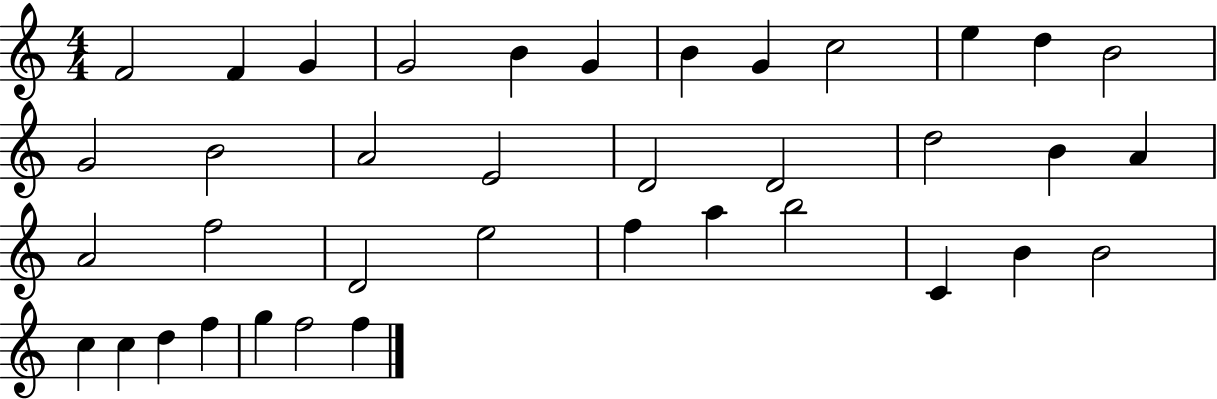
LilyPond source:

{
  \clef treble
  \numericTimeSignature
  \time 4/4
  \key c \major
  f'2 f'4 g'4 | g'2 b'4 g'4 | b'4 g'4 c''2 | e''4 d''4 b'2 | \break g'2 b'2 | a'2 e'2 | d'2 d'2 | d''2 b'4 a'4 | \break a'2 f''2 | d'2 e''2 | f''4 a''4 b''2 | c'4 b'4 b'2 | \break c''4 c''4 d''4 f''4 | g''4 f''2 f''4 | \bar "|."
}